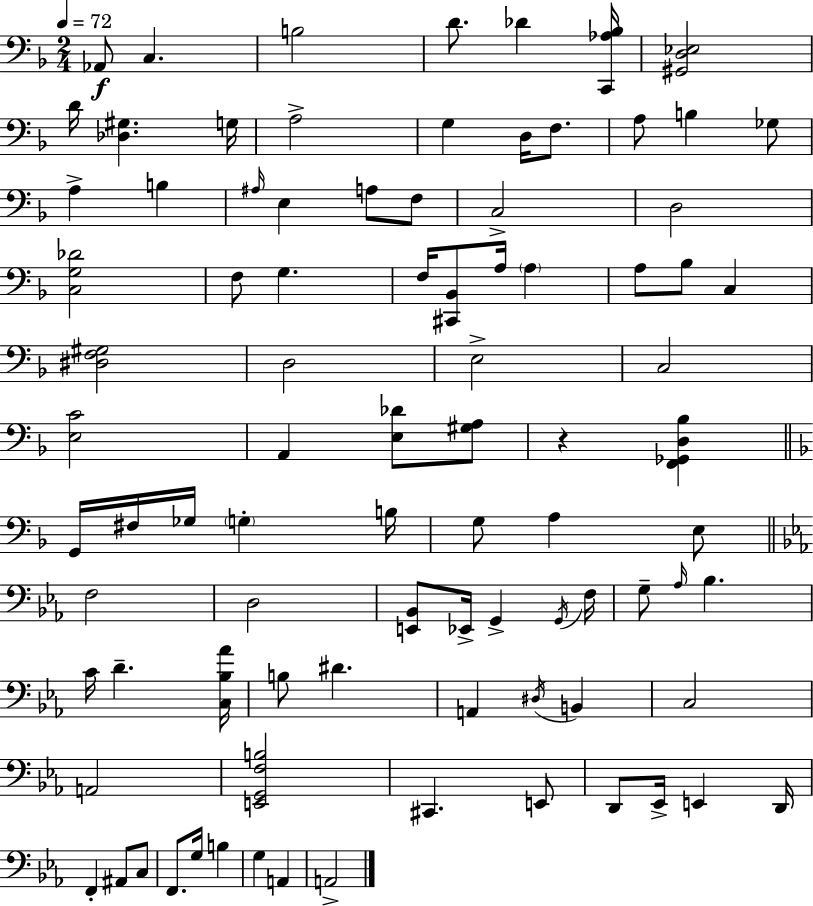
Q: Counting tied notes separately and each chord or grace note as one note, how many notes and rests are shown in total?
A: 89